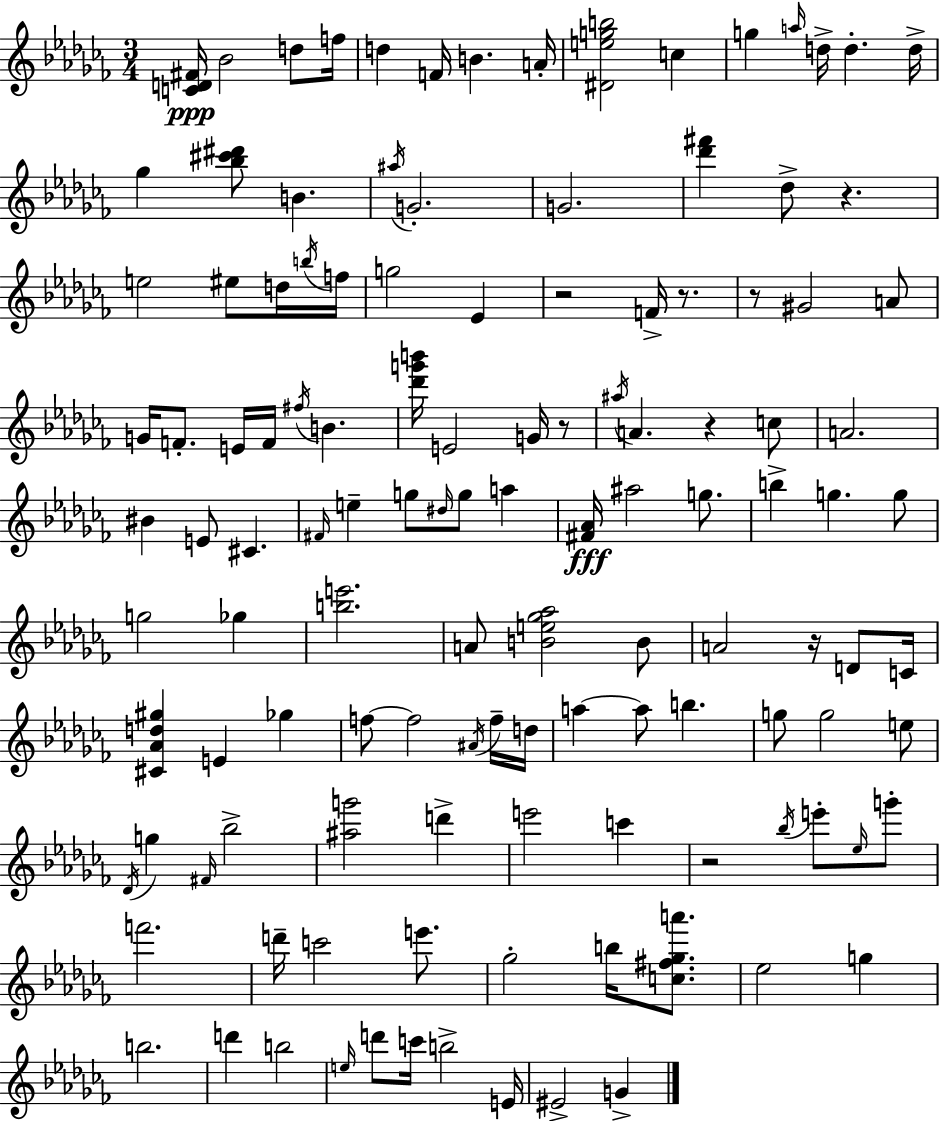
[C4,D4,F#4]/s Bb4/h D5/e F5/s D5/q F4/s B4/q. A4/s [D#4,E5,G5,B5]/h C5/q G5/q {A5/s} D5/s D5/q. D5/s Gb5/q [Bb5,C#6,D#6]/e B4/q. {A#5/s} G4/h. G4/h. [Db6,F#6]/q Db5/e R/q. E5/h E#5/e D5/s {B5/s} F5/s G5/h Eb4/q R/h F4/s R/e. R/e G#4/h A4/e G4/s F4/e. E4/s F4/s {F#5/s} B4/q. [Db6,G6,B6]/s E4/h G4/s R/e {A#5/s} A4/q. R/q C5/e A4/h. B#4/q E4/e C#4/q. {F#4/s} E5/q G5/e {D#5/s} G5/e A5/q [F#4,Ab4]/s A#5/h G5/e. B5/q G5/q. G5/e G5/h Gb5/q [B5,E6]/h. A4/e [B4,E5,Gb5,Ab5]/h B4/e A4/h R/s D4/e C4/s [C#4,Ab4,D5,G#5]/q E4/q Gb5/q F5/e F5/h {A#4/s} F5/s D5/s A5/q A5/e B5/q. G5/e G5/h E5/e {Db4/s} G5/q {F#4/s} Bb5/h [A#5,G6]/h D6/q E6/h C6/q R/h {Bb5/s} E6/e {Eb5/s} G6/e F6/h. D6/s C6/h E6/e. Gb5/h B5/s [C5,F#5,Gb5,A6]/e. Eb5/h G5/q B5/h. D6/q B5/h {E5/s} D6/e C6/s B5/h E4/s E#4/h G4/q